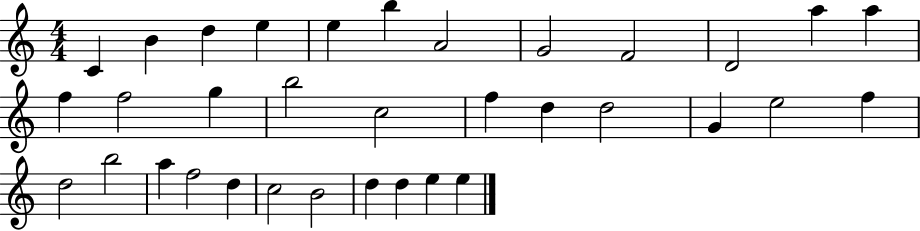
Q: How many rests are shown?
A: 0